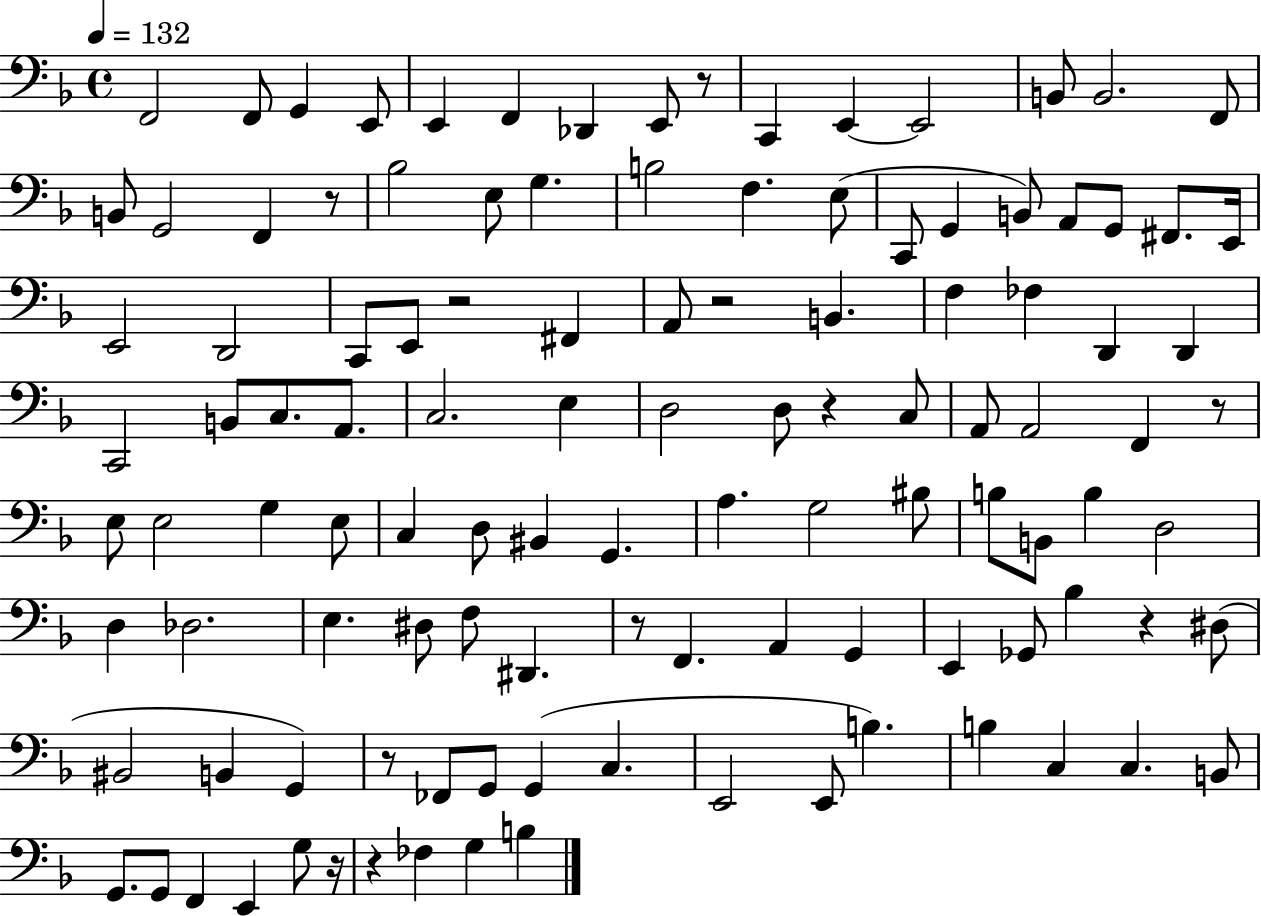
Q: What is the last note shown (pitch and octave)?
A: B3